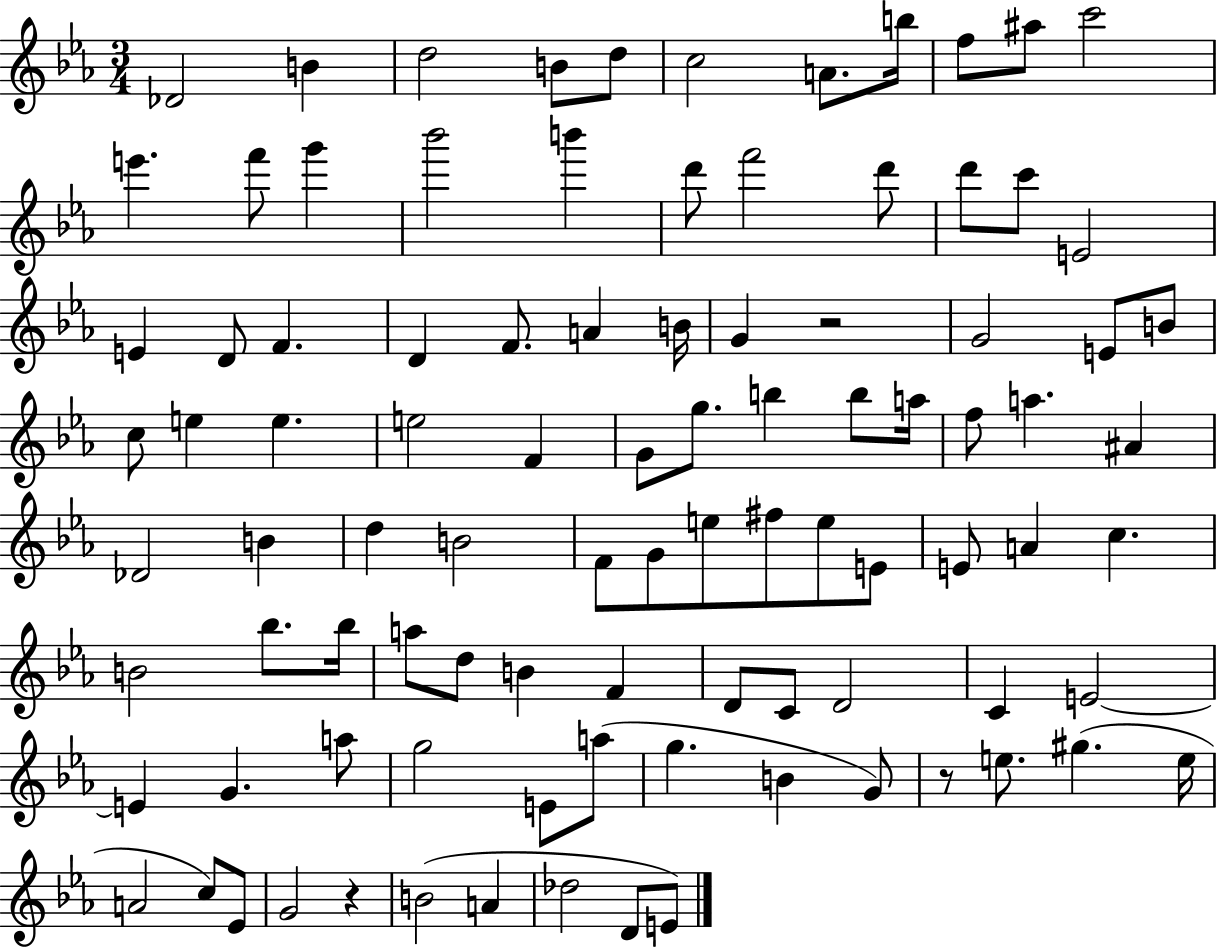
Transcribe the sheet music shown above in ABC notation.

X:1
T:
M:3/4
L:1/8
K:Eb
_D4 =B2 | d4 =B d | c4 =A3/2 =b/2 | f ^a c'4 |
=e'3 f' g'2 | b'4 =b'2 | d' f'4 d' | d' c' =E4 |
=E2 D F3 | D2 F3/2 =A2 =B/2 | G2 z4 | G4 =E =B |
c =e2 =e3 | =e4 F2 | G g3/2 =b2 =b =a/2 | f =a3 ^A2 |
_D4 =B2 | d2 =B4 | F G =e ^f =e =E | =E =A2 c3 |
=B4 _b3/2 _b/2 | =a d =B2 F2 | D C D4 | C2 =E4- |
=E2 G3 =a | g4 =E (=a | g3 =B2 G) | z =e3/2 (^g3 =e/2 |
=A4 c) E | G4 z2 | (=B4 =A2 | _d4 =D =E) |]